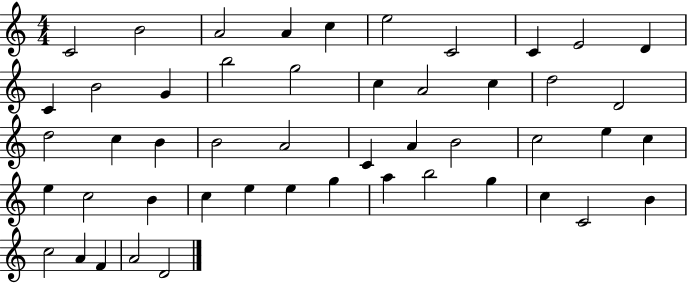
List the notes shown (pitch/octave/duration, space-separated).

C4/h B4/h A4/h A4/q C5/q E5/h C4/h C4/q E4/h D4/q C4/q B4/h G4/q B5/h G5/h C5/q A4/h C5/q D5/h D4/h D5/h C5/q B4/q B4/h A4/h C4/q A4/q B4/h C5/h E5/q C5/q E5/q C5/h B4/q C5/q E5/q E5/q G5/q A5/q B5/h G5/q C5/q C4/h B4/q C5/h A4/q F4/q A4/h D4/h